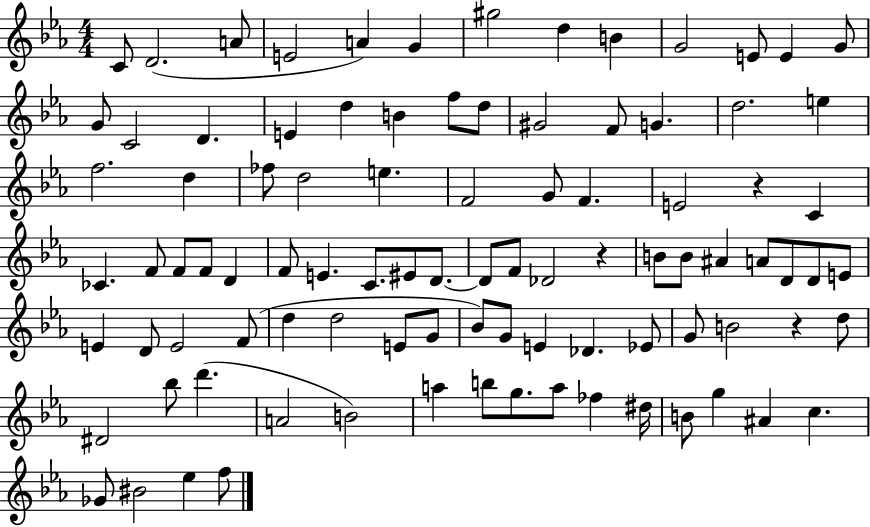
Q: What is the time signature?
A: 4/4